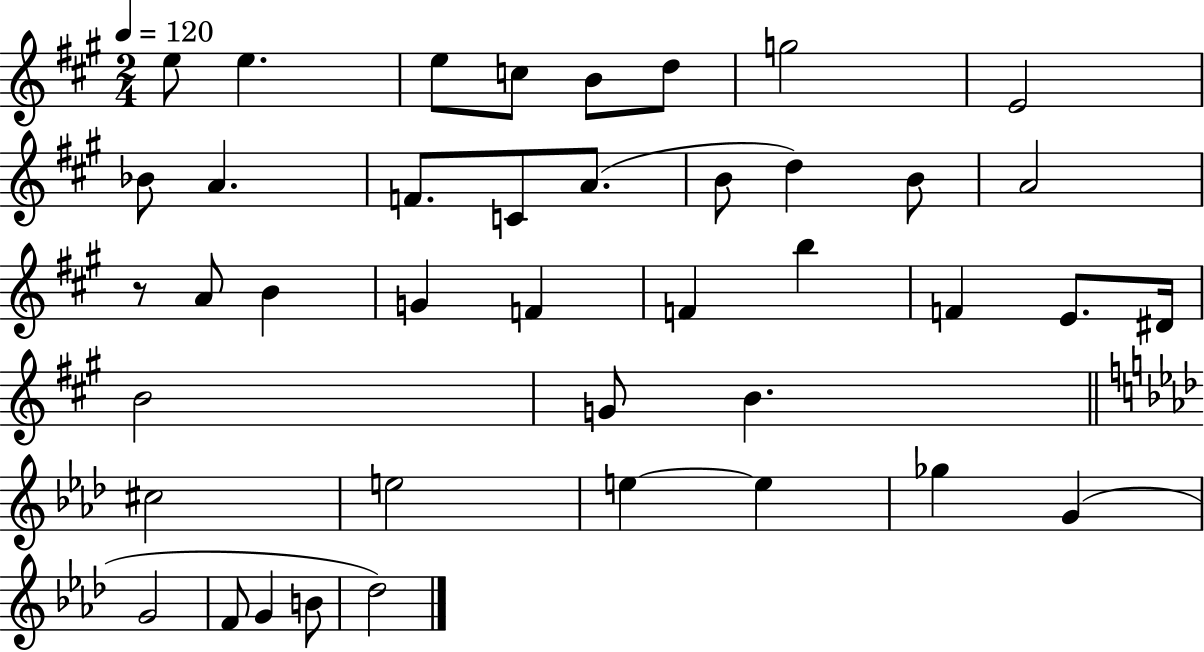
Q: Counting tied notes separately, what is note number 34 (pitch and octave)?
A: Gb5